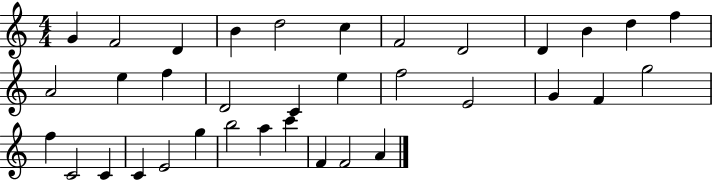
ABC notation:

X:1
T:
M:4/4
L:1/8
K:C
G2 F4 D2 | B2 d4 c2 | F4 D4 | D2 B2 d2 f2 |
A4 e2 f2 | D4 C2 e2 | f4 E4 | G2 F2 g4 |
f2 C4 C2 | C2 E4 g2 | b4 a2 c'2 | F2 F4 A2 |]